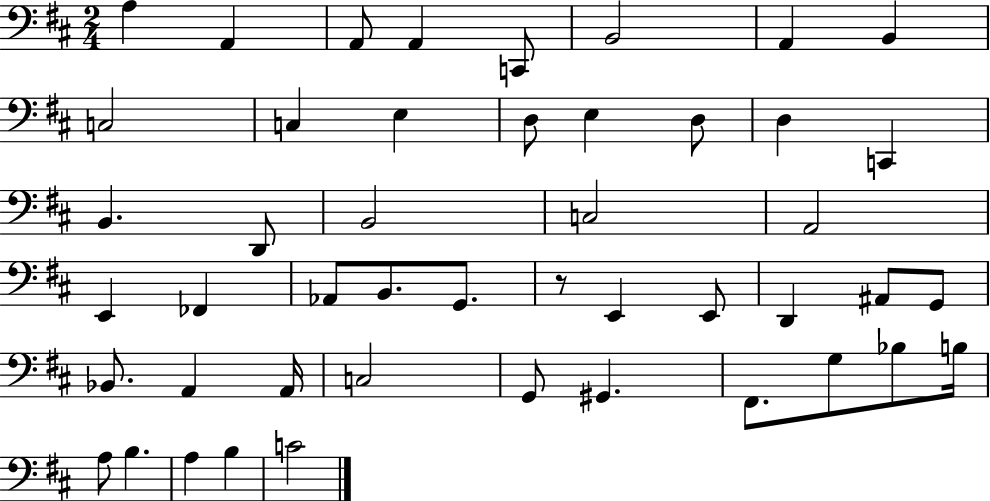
A3/q A2/q A2/e A2/q C2/e B2/h A2/q B2/q C3/h C3/q E3/q D3/e E3/q D3/e D3/q C2/q B2/q. D2/e B2/h C3/h A2/h E2/q Fb2/q Ab2/e B2/e. G2/e. R/e E2/q E2/e D2/q A#2/e G2/e Bb2/e. A2/q A2/s C3/h G2/e G#2/q. F#2/e. G3/e Bb3/e B3/s A3/e B3/q. A3/q B3/q C4/h